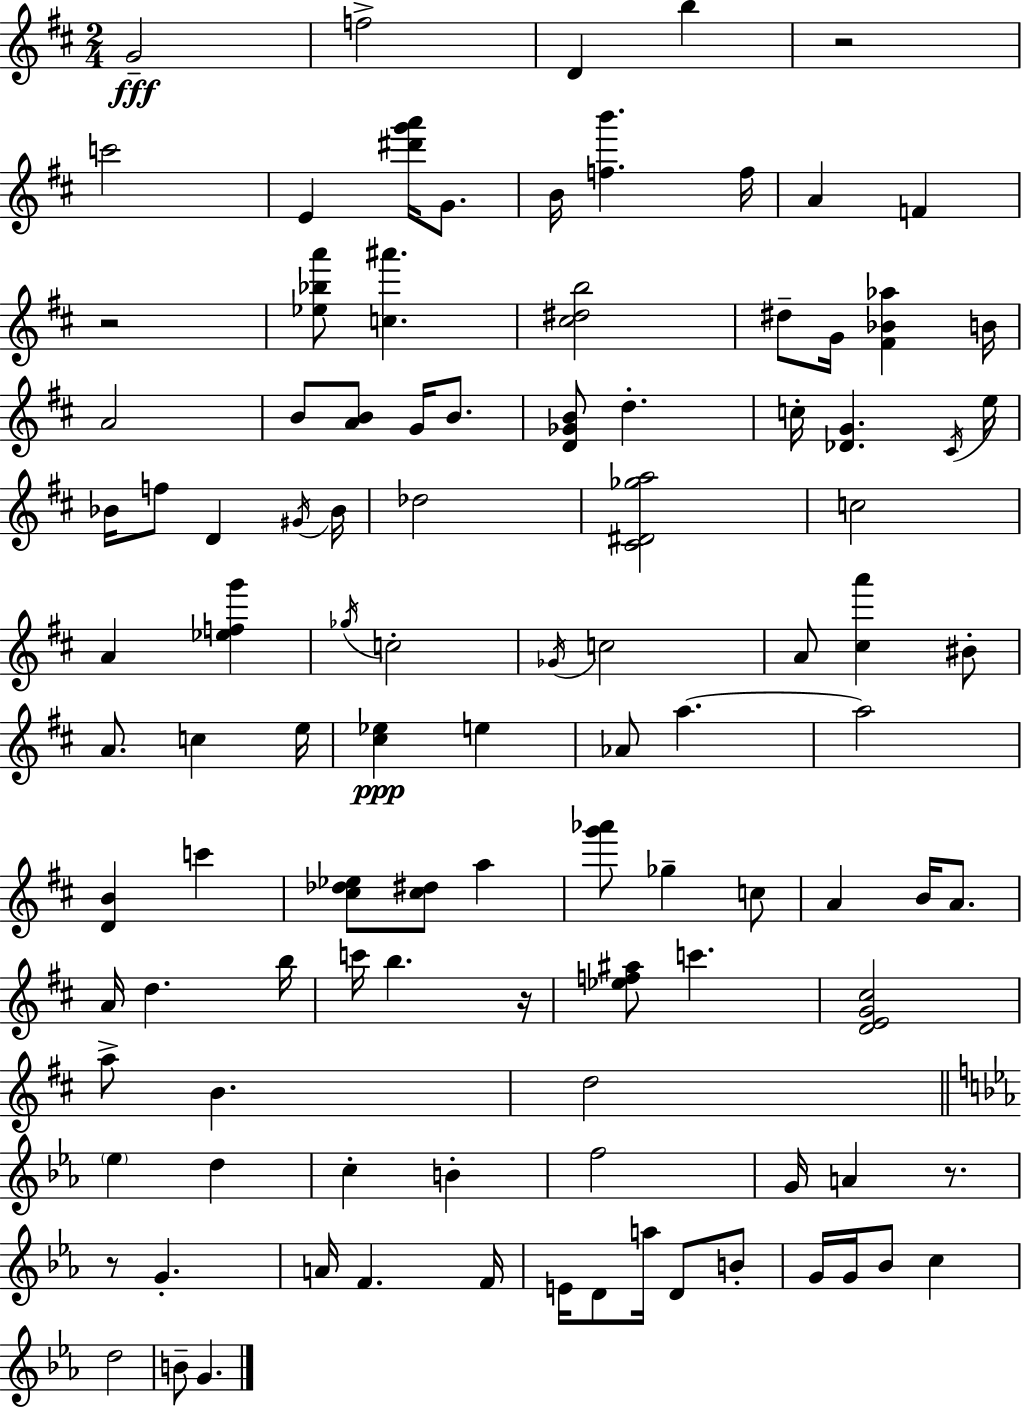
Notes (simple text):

G4/h F5/h D4/q B5/q R/h C6/h E4/q [D#6,G6,A6]/s G4/e. B4/s [F5,B6]/q. F5/s A4/q F4/q R/h [Eb5,Bb5,A6]/e [C5,A#6]/q. [C#5,D#5,B5]/h D#5/e G4/s [F#4,Bb4,Ab5]/q B4/s A4/h B4/e [A4,B4]/e G4/s B4/e. [D4,Gb4,B4]/e D5/q. C5/s [Db4,G4]/q. {C#4/s} E5/s Bb4/s F5/e D4/q {G#4/s} Bb4/s Db5/h [C#4,D#4,Gb5,A5]/h C5/h A4/q [Eb5,F5,G6]/q {Gb5/s} C5/h {Gb4/s} C5/h A4/e [C#5,A6]/q B#4/e A4/e. C5/q E5/s [C#5,Eb5]/q E5/q Ab4/e A5/q. A5/h [D4,B4]/q C6/q [C#5,Db5,Eb5]/e [C#5,D#5]/e A5/q [G6,Ab6]/e Gb5/q C5/e A4/q B4/s A4/e. A4/s D5/q. B5/s C6/s B5/q. R/s [Eb5,F5,A#5]/e C6/q. [D4,E4,G4,C#5]/h A5/e B4/q. D5/h Eb5/q D5/q C5/q B4/q F5/h G4/s A4/q R/e. R/e G4/q. A4/s F4/q. F4/s E4/s D4/e A5/s D4/e B4/e G4/s G4/s Bb4/e C5/q D5/h B4/e G4/q.